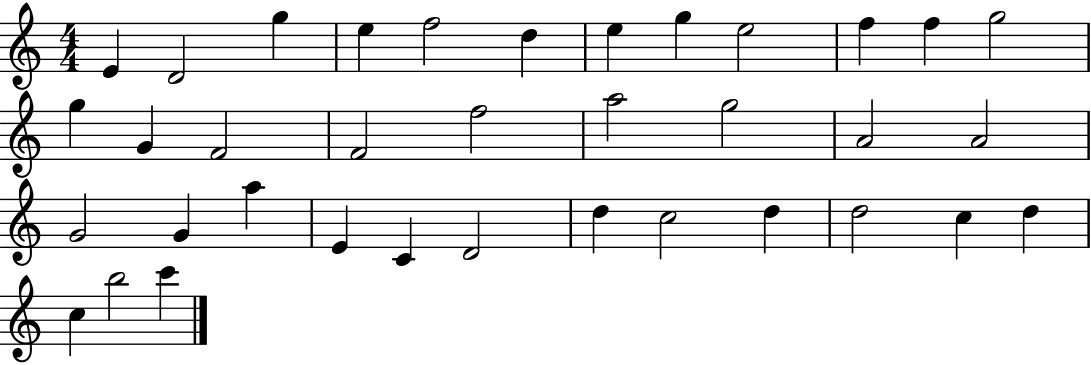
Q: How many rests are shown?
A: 0